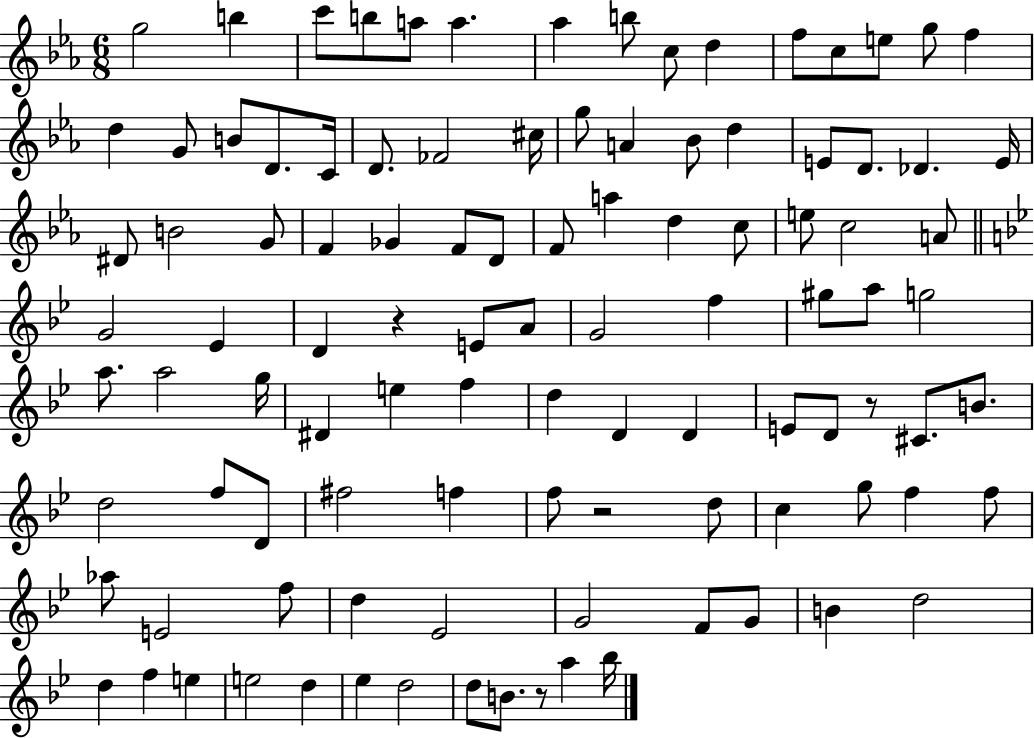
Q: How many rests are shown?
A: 4